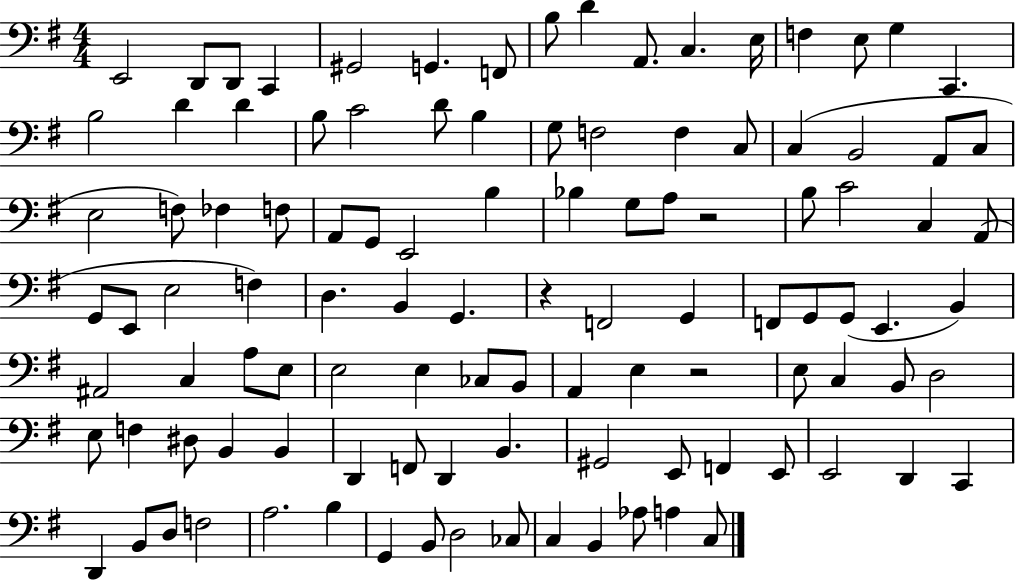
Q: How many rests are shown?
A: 3